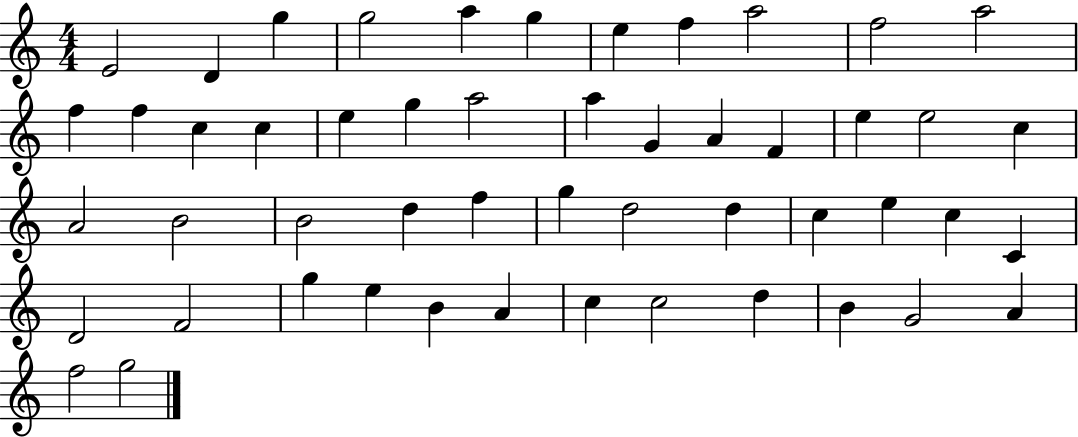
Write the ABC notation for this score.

X:1
T:
M:4/4
L:1/8
K:C
E4 D2 g2 | g4 a2 g2 | e2 f2 a4 | f4 a4 |
f2 f2 c2 c2 | e2 g2 a4 | a2 G2 A2 F2 | e2 e4 c2 |
A4 B4 | B4 d2 f2 | g2 d4 d2 | c2 e2 c2 C2 |
D4 F4 | g2 e2 B2 A2 | c2 c4 d2 | B2 G4 A2 |
f4 g4 |]